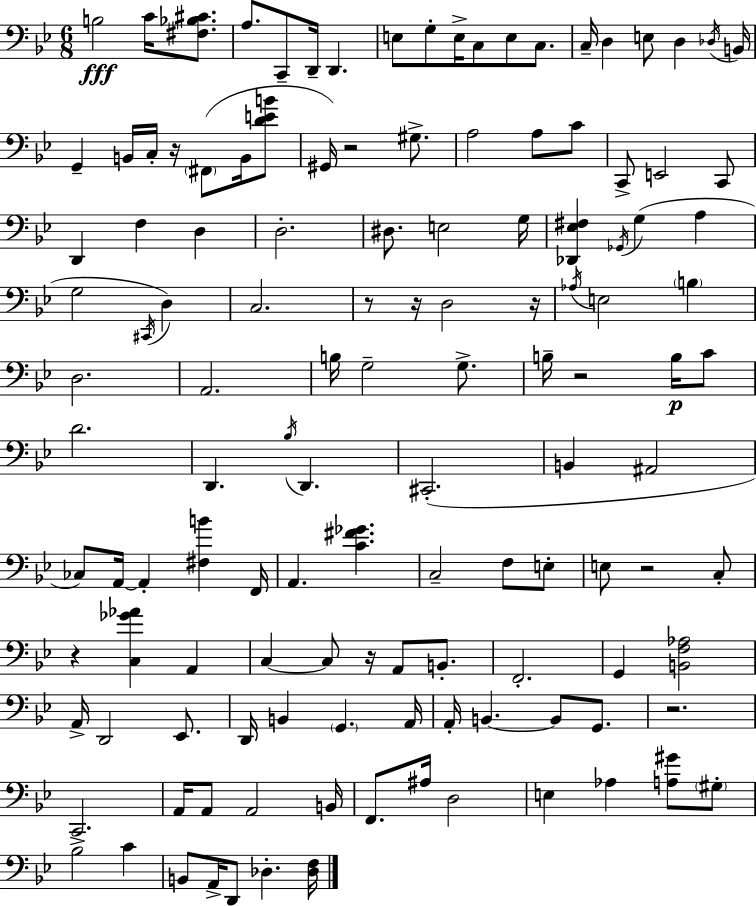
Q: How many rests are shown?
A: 10